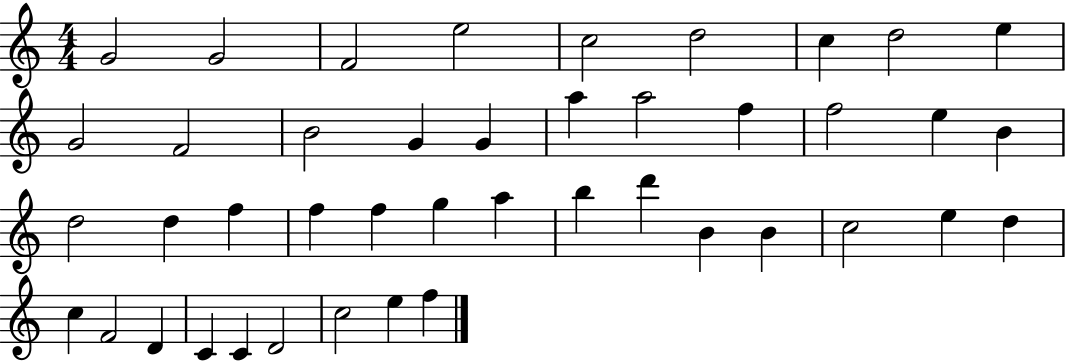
{
  \clef treble
  \numericTimeSignature
  \time 4/4
  \key c \major
  g'2 g'2 | f'2 e''2 | c''2 d''2 | c''4 d''2 e''4 | \break g'2 f'2 | b'2 g'4 g'4 | a''4 a''2 f''4 | f''2 e''4 b'4 | \break d''2 d''4 f''4 | f''4 f''4 g''4 a''4 | b''4 d'''4 b'4 b'4 | c''2 e''4 d''4 | \break c''4 f'2 d'4 | c'4 c'4 d'2 | c''2 e''4 f''4 | \bar "|."
}